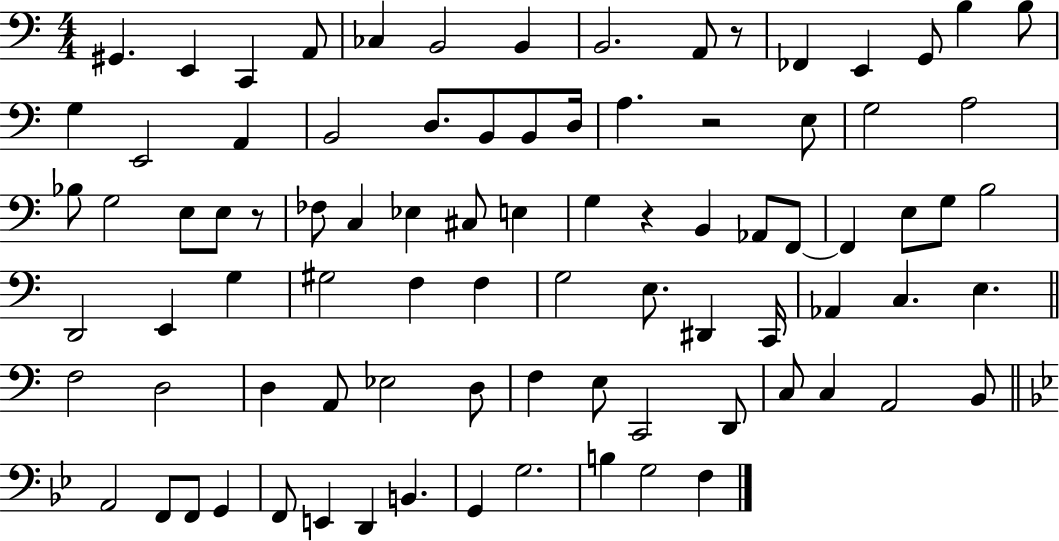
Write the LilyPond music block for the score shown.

{
  \clef bass
  \numericTimeSignature
  \time 4/4
  \key c \major
  gis,4. e,4 c,4 a,8 | ces4 b,2 b,4 | b,2. a,8 r8 | fes,4 e,4 g,8 b4 b8 | \break g4 e,2 a,4 | b,2 d8. b,8 b,8 d16 | a4. r2 e8 | g2 a2 | \break bes8 g2 e8 e8 r8 | fes8 c4 ees4 cis8 e4 | g4 r4 b,4 aes,8 f,8~ | f,4 e8 g8 b2 | \break d,2 e,4 g4 | gis2 f4 f4 | g2 e8. dis,4 c,16 | aes,4 c4. e4. | \break \bar "||" \break \key c \major f2 d2 | d4 a,8 ees2 d8 | f4 e8 c,2 d,8 | c8 c4 a,2 b,8 | \break \bar "||" \break \key bes \major a,2 f,8 f,8 g,4 | f,8 e,4 d,4 b,4. | g,4 g2. | b4 g2 f4 | \break \bar "|."
}